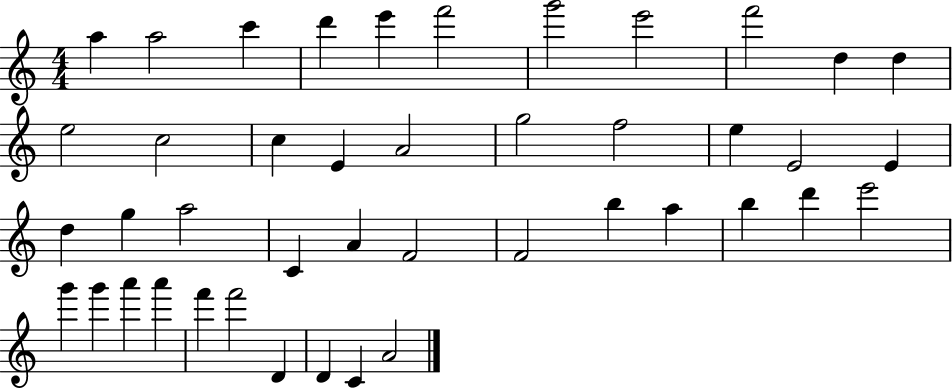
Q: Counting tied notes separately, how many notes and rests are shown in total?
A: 43